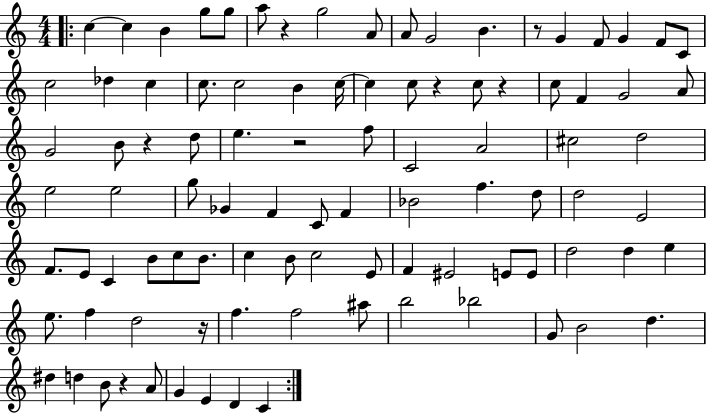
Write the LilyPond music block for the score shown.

{
  \clef treble
  \numericTimeSignature
  \time 4/4
  \key c \major
  \repeat volta 2 { \bar ".|:" c''4~ c''4 b'4 g''8 g''8 | a''8 r4 g''2 a'8 | a'8 g'2 b'4. | r8 g'4 f'8 g'4 f'8 c'8 | \break c''2 des''4 c''4 | c''8. c''2 b'4 c''16~ | c''4 c''8 r4 c''8 r4 | c''8 f'4 g'2 a'8 | \break g'2 b'8 r4 d''8 | e''4. r2 f''8 | c'2 a'2 | cis''2 d''2 | \break e''2 e''2 | g''8 ges'4 f'4 c'8 f'4 | bes'2 f''4. d''8 | d''2 e'2 | \break f'8. e'8 c'4 b'8 c''8 b'8. | c''4 b'8 c''2 e'8 | f'4 eis'2 e'8 e'8 | d''2 d''4 e''4 | \break e''8. f''4 d''2 r16 | f''4. f''2 ais''8 | b''2 bes''2 | g'8 b'2 d''4. | \break dis''4 d''4 b'8 r4 a'8 | g'4 e'4 d'4 c'4 | }
}